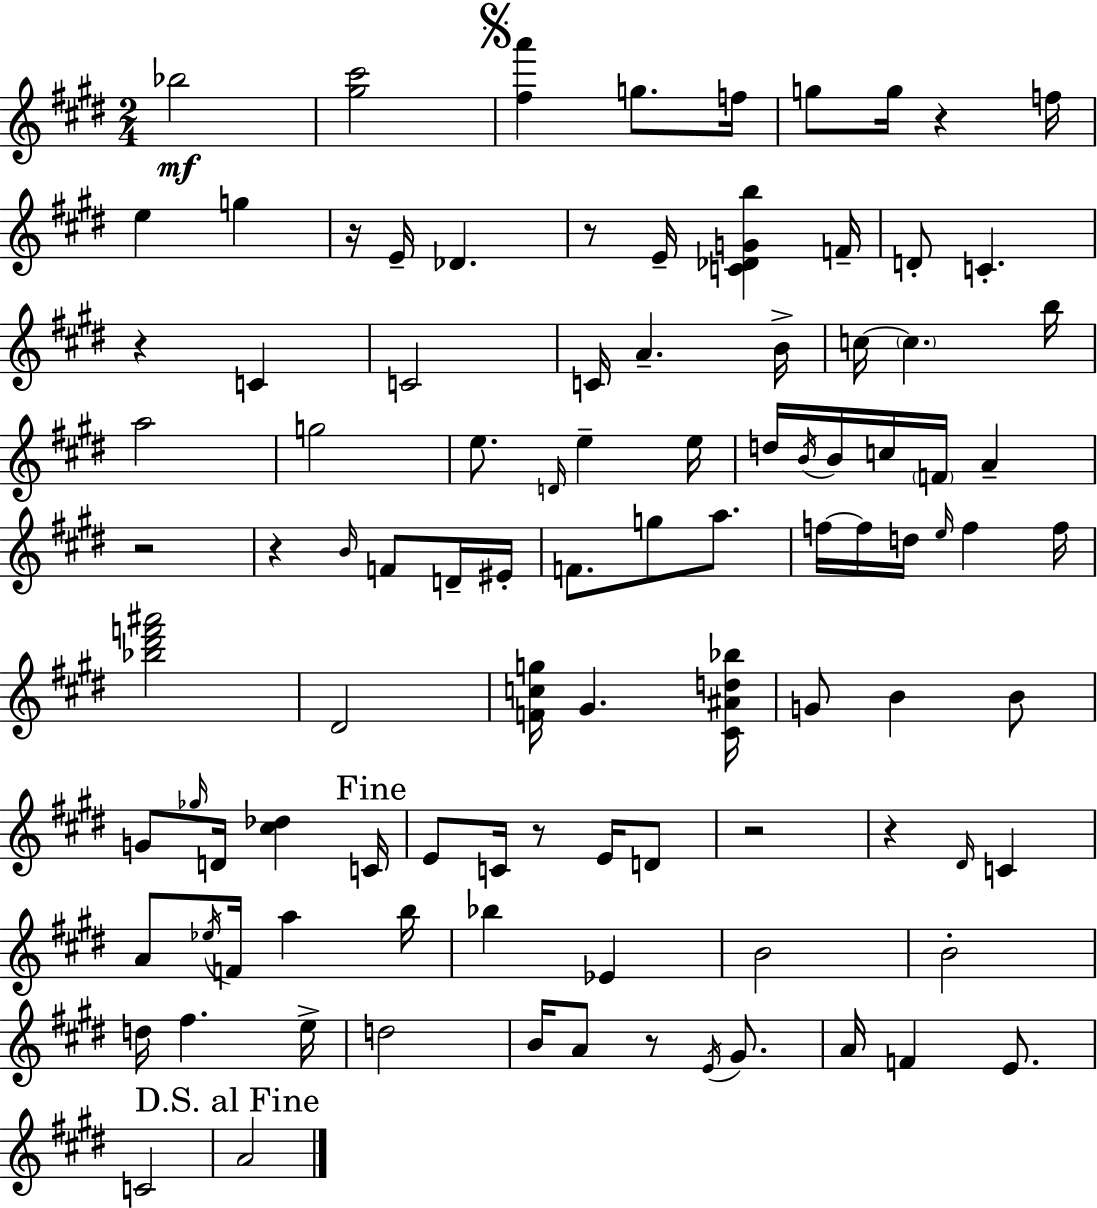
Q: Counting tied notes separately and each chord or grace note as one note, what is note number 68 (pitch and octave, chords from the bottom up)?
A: D#4